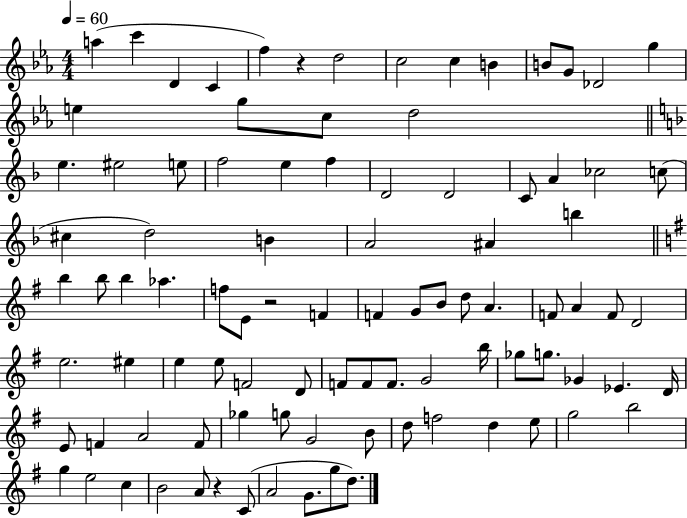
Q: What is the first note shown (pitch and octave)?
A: A5